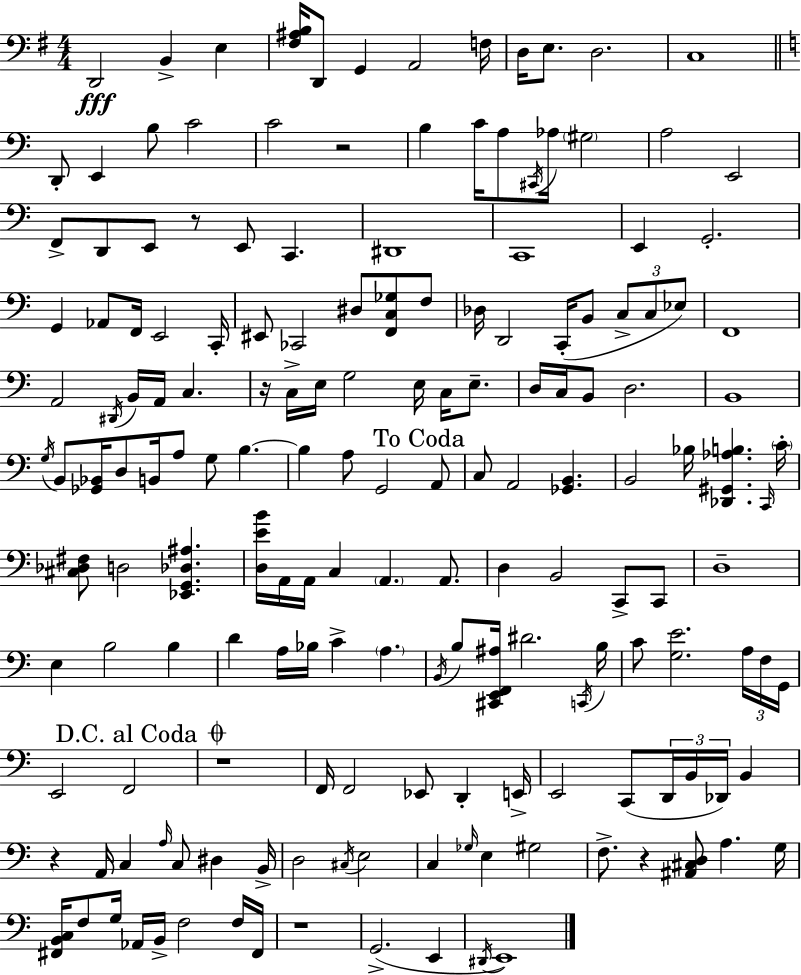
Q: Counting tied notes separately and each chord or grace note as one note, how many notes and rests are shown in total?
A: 170